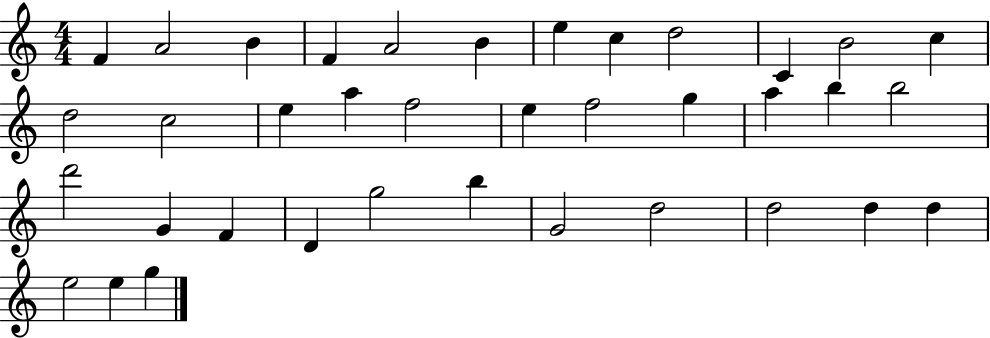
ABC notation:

X:1
T:
M:4/4
L:1/8
K:C
F2 A4 B2 | F2 A4 B2 | e2 c2 d4 | C2 B4 c2 |
d4 c4 | e2 a2 f4 | e2 f4 g2 | a2 b2 b4 |
d'4 G2 F2 | D2 g4 b2 | G4 d4 | d4 d2 d2 |
e4 e2 g2 |]